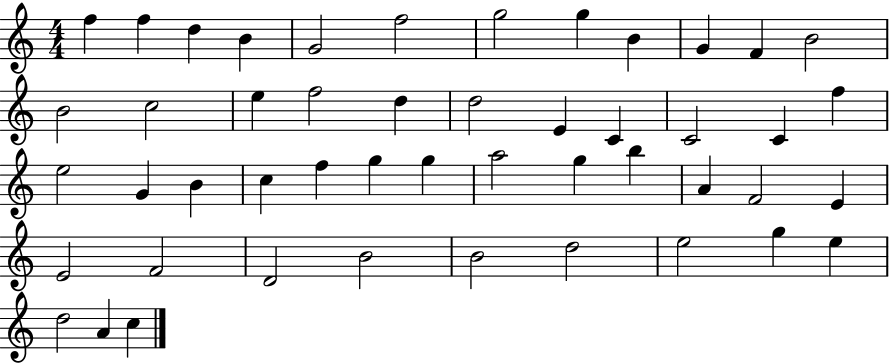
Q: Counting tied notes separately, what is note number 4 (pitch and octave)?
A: B4